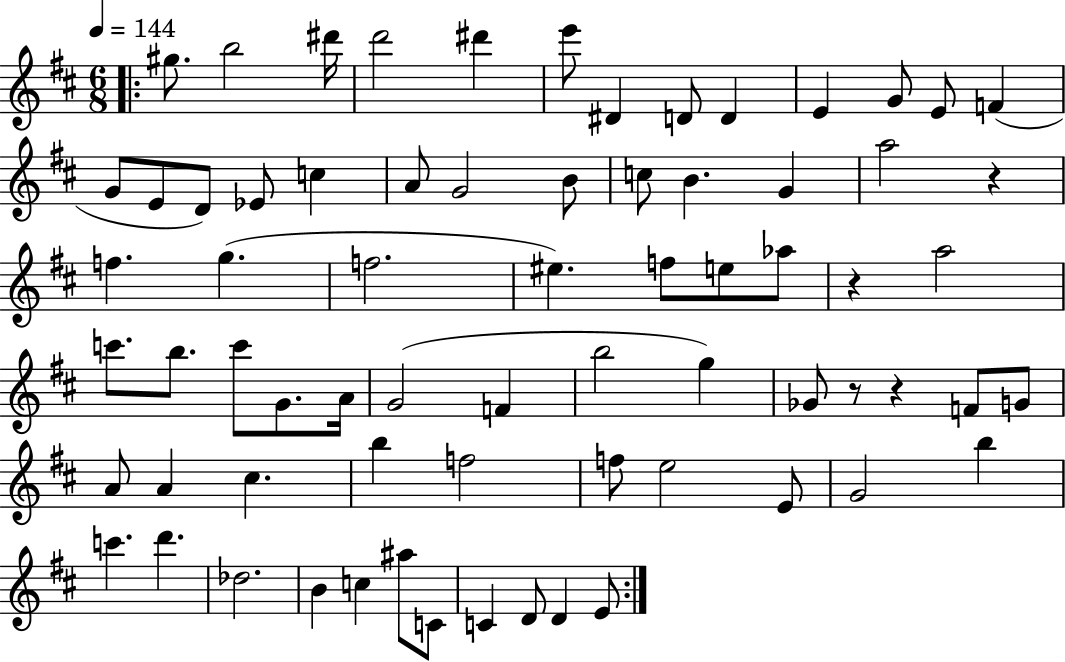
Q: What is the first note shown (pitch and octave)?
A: G#5